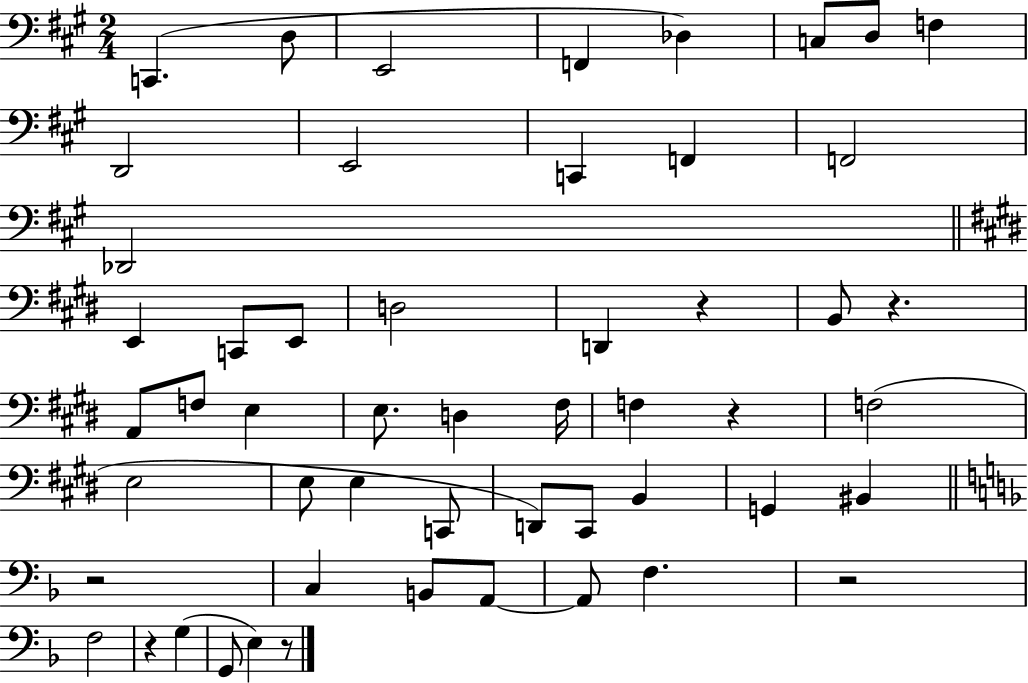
X:1
T:
M:2/4
L:1/8
K:A clef=bass
(=C,,3 D, | E,,4 | =F,,2 _D,2) | =C, D, =F,2 |
D,,4 | E,,4 | =C,,2 =F,,2 | =F,,4 |
_D,,4 ||
K:E clef=bass
E,,2 =C,, E,, | =D,4 | =D,,2 z2 | B,, z3 |
A,, =F, E,2 | E,3/2 =D,2 F,/2 | =F,2 z2 | (=F,4 |
E,4 | E, E,2 =C,, | =D,,) C,, B,,2 | =G,,2 ^B,,2 ||
K:Dm clef=bass
z4 | C,2 =B,, A,,- | A,, F,3 | z4 |
F,4 | z2 (G,2 | G,, E,2) z |]